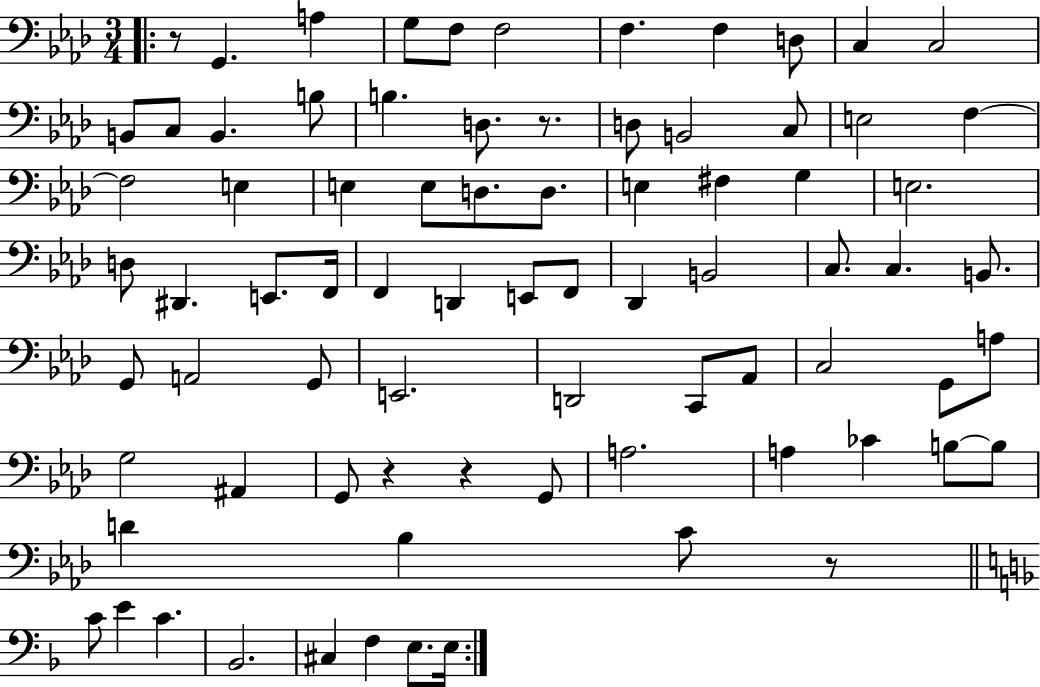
R/e G2/q. A3/q G3/e F3/e F3/h F3/q. F3/q D3/e C3/q C3/h B2/e C3/e B2/q. B3/e B3/q. D3/e. R/e. D3/e B2/h C3/e E3/h F3/q F3/h E3/q E3/q E3/e D3/e. D3/e. E3/q F#3/q G3/q E3/h. D3/e D#2/q. E2/e. F2/s F2/q D2/q E2/e F2/e Db2/q B2/h C3/e. C3/q. B2/e. G2/e A2/h G2/e E2/h. D2/h C2/e Ab2/e C3/h G2/e A3/e G3/h A#2/q G2/e R/q R/q G2/e A3/h. A3/q Cb4/q B3/e B3/e D4/q Bb3/q C4/e R/e C4/e E4/q C4/q. Bb2/h. C#3/q F3/q E3/e. E3/s